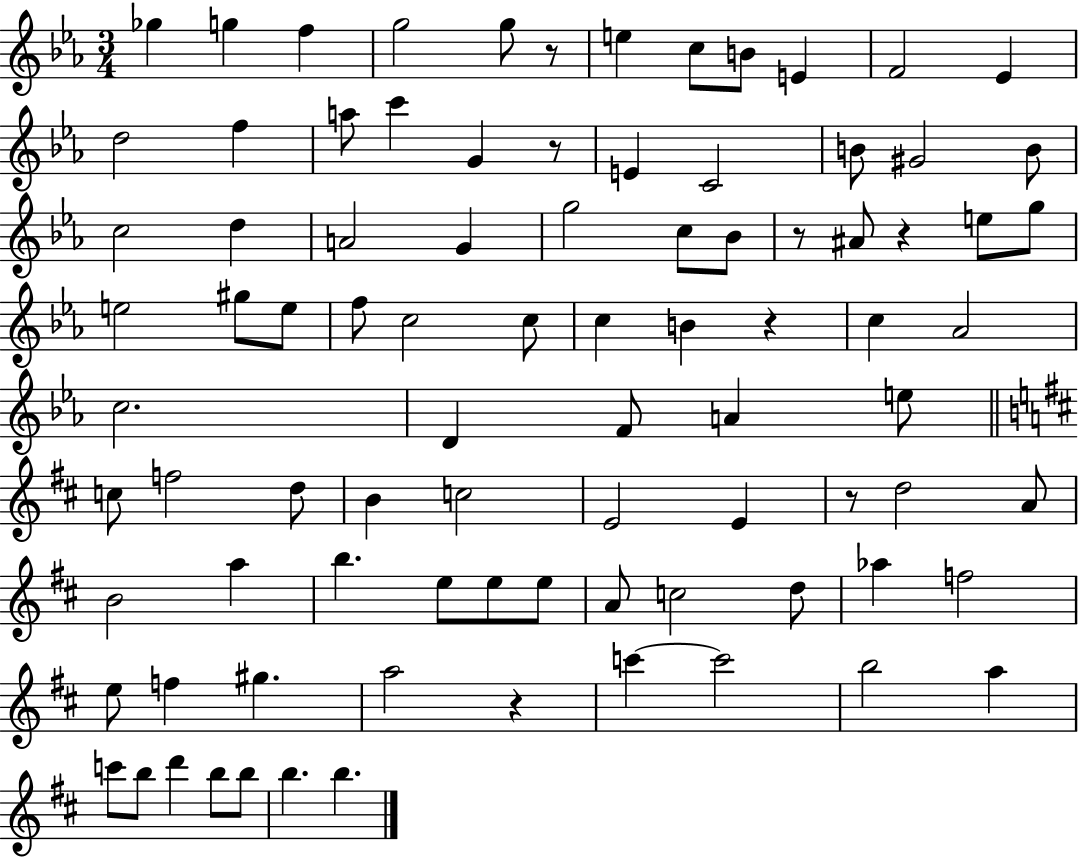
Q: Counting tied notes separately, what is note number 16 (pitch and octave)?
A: G4